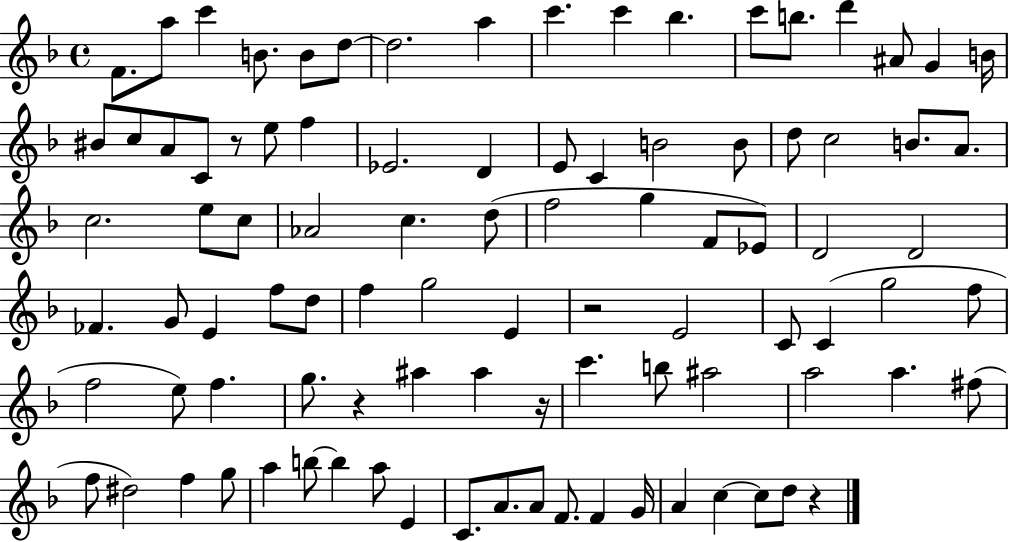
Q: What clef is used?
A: treble